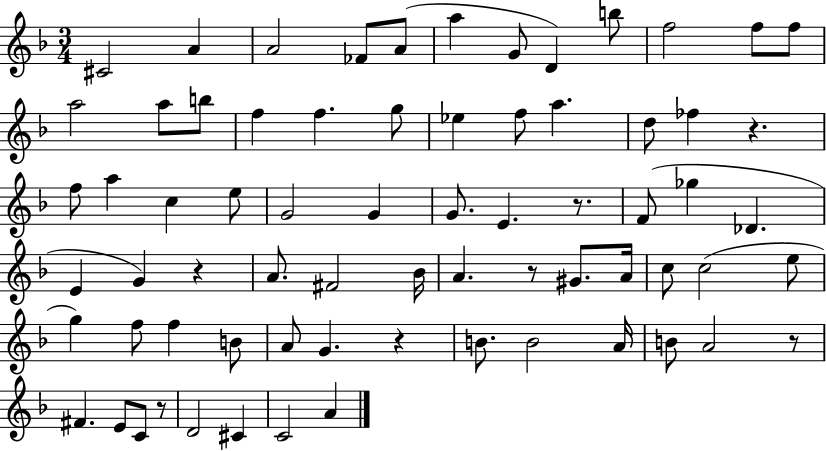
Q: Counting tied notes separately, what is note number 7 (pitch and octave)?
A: G4